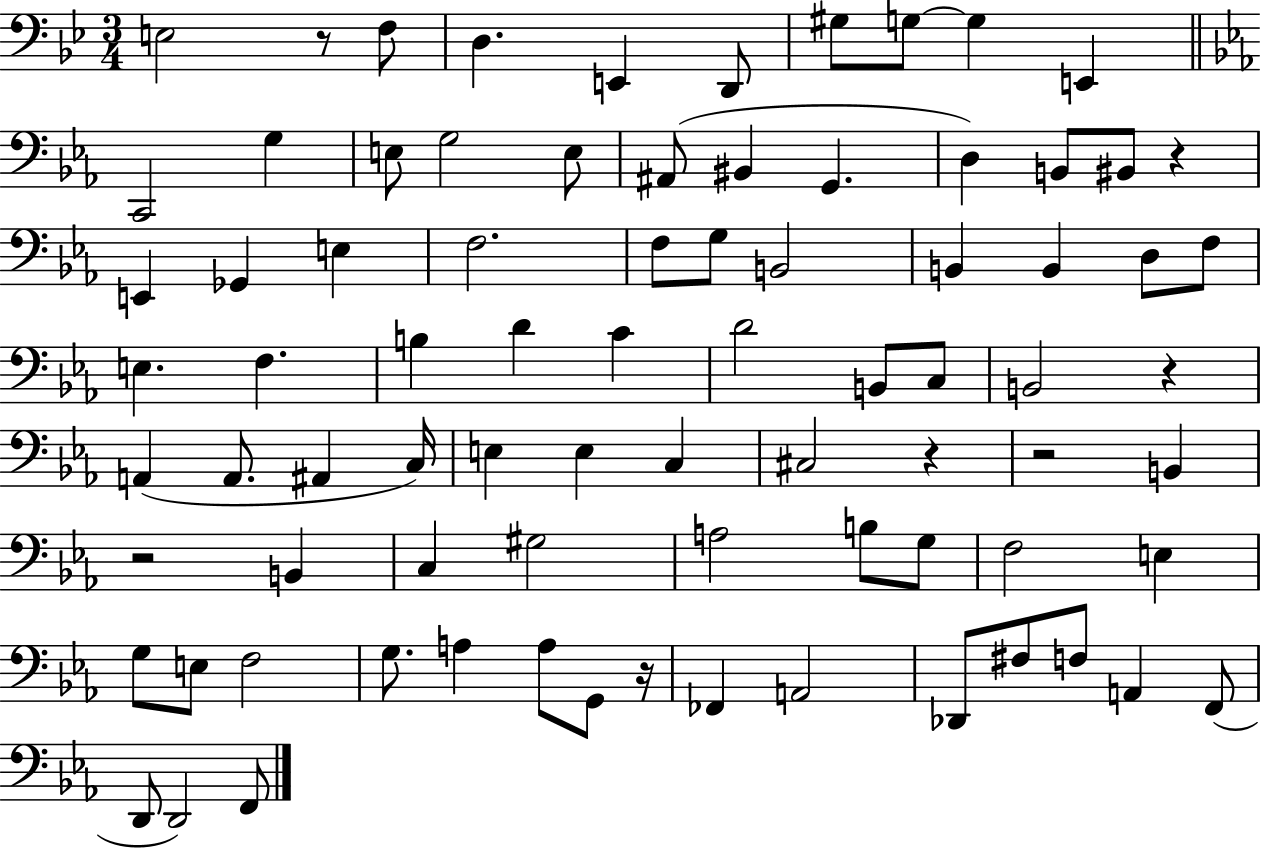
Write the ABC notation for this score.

X:1
T:
M:3/4
L:1/8
K:Bb clef=bass
=E,4 z F, | D,3 =E,,2 D,, | ^G, =G,- =G,2 =E,,2 ||
K:Eb clef=bass
C,,4 G,2 | =E, G,4 =E, | (^A,, ^B,,2 G,,3 | D,2) =B,, ^B,, z2 |
=E,,2 _G,,2 =E,2 | F,6 | F, G, =B,,4 | =B,,2 =B,,2 D, F, |
=E,3 F,3 | =B,2 D2 C2 | D4 =B,, C, | =B,,4 z2 |
(=A,,2 =A,,3/2 ^A,,2 C,/2) | =E,2 =E,2 C,2 | ^C,4 z2 | z4 =B,,2 |
z4 =B,,2 | C,2 ^G,4 | =A,4 =B, G, | F,4 =E,2 |
G, =E, F,4 | G,3/2 =A,2 =A, G,, z/2 | _F,,2 =A,,4 | _D,, ^F, =F, =A,,2 (=F,, |
D,, D,,4) F,, |]